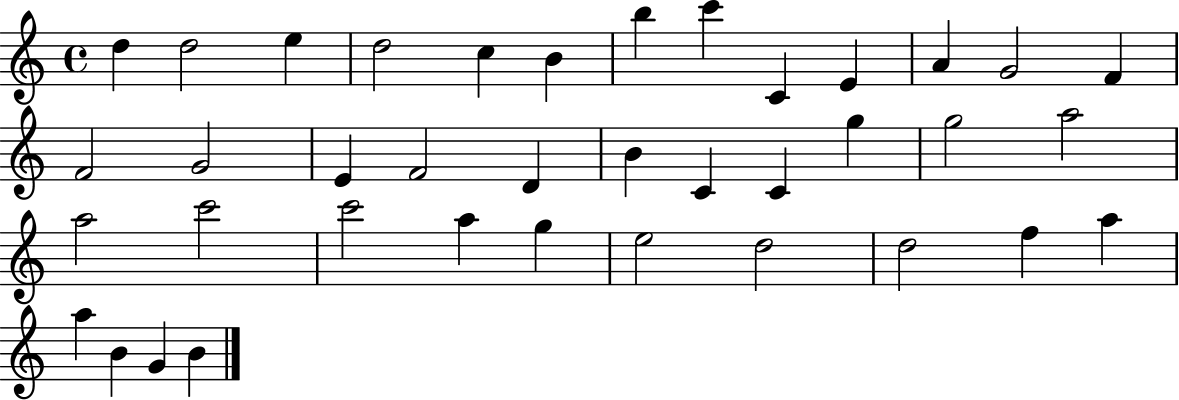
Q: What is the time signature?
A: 4/4